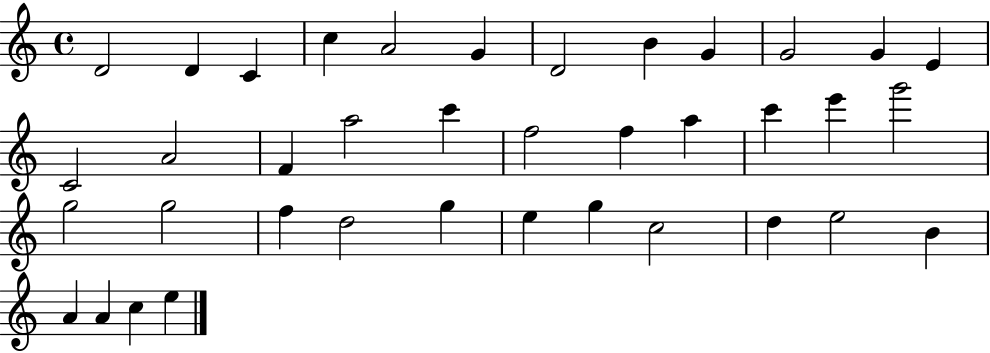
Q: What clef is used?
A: treble